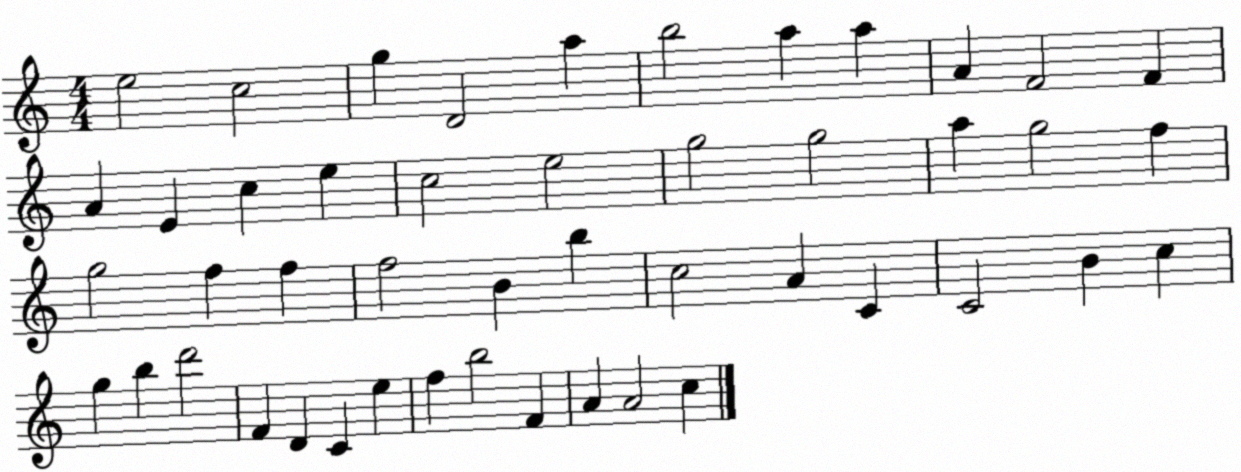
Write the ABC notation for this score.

X:1
T:
M:4/4
L:1/8
K:C
e4 c4 | g2 D4 a2 | b4 a2 a2 | A2 F4 F2 |
A2 E2 c2 e2 | c4 e4 | g4 g4 | a2 g4 f2 |
g4 f2 f2 | f4 B2 b2 | c4 A2 C2 | C4 B2 c2 |
g2 b2 d'4 | F2 D2 C2 e2 | f2 b4 F2 | A2 A4 c2 |]